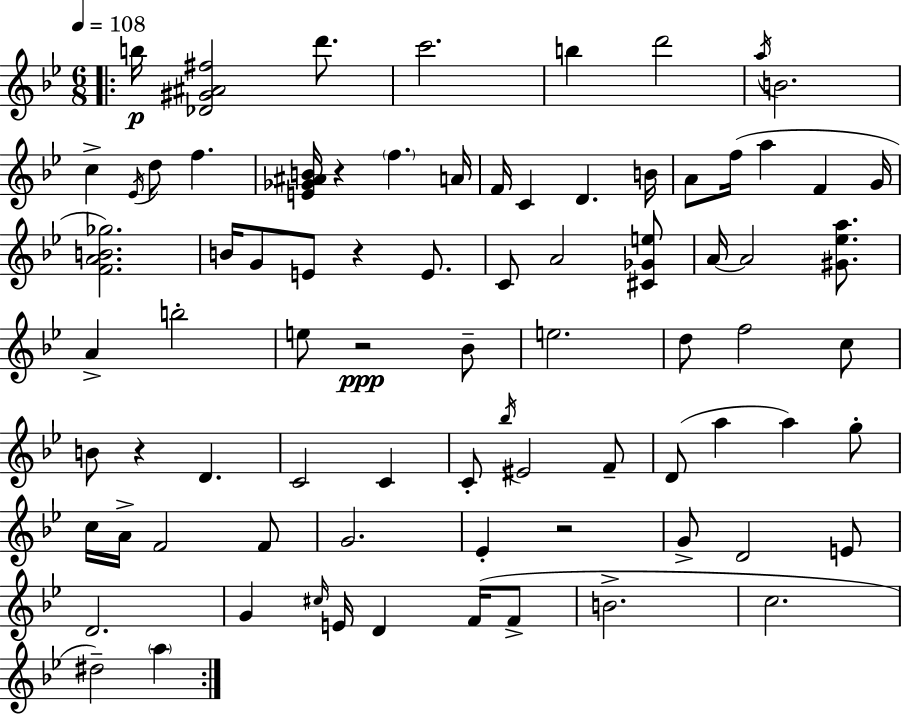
X:1
T:
M:6/8
L:1/8
Q:1/4=108
K:Bb
|: !p!=b/2 [_D^G^A^f]4 =d'3/2 | c'6 | =b2 d'4 | {/a/2} =B6 |
!accent!c2 {/E/2} d f3 | [=E_G^A=B]/2 z2 f3 =A/2 | F/2 C2 D3 =B/2 | A (f/2 a2 F2 G/2 |
[FA=B_g]6) | =B/2 G =E z2 =E3/2 | C A4 [^C_G=e] | A/2- A4 [^Gea]3/2 |
!accent!A2 .=b4 | =e !ppp!z4 !tenuto!B | =e6 | d f4 c |
=B z2 D3 | C4 C2 | .C {/b/2} ^E4 !tenuto!F | (D a2 a2) .g |
c/2 !accent!A/2 F4 F | G6 | .E2 z4 | !accent!G D4 =E |
D6 | G2 {^c/2} =E/2 D2 (F/2 !accent!F | !accent!=B6 | c6 |
!tenuto!^d4) a2 :|